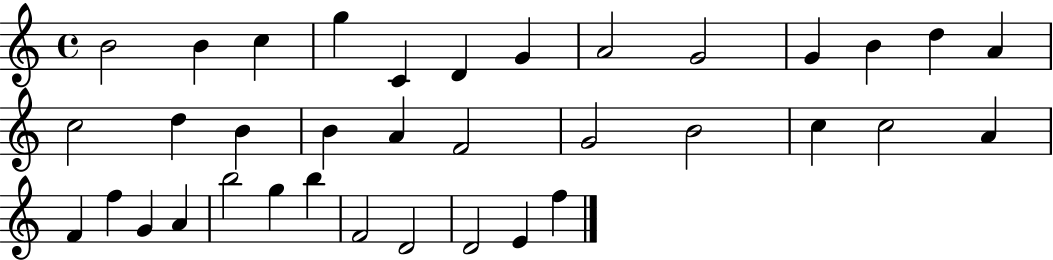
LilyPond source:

{
  \clef treble
  \time 4/4
  \defaultTimeSignature
  \key c \major
  b'2 b'4 c''4 | g''4 c'4 d'4 g'4 | a'2 g'2 | g'4 b'4 d''4 a'4 | \break c''2 d''4 b'4 | b'4 a'4 f'2 | g'2 b'2 | c''4 c''2 a'4 | \break f'4 f''4 g'4 a'4 | b''2 g''4 b''4 | f'2 d'2 | d'2 e'4 f''4 | \break \bar "|."
}